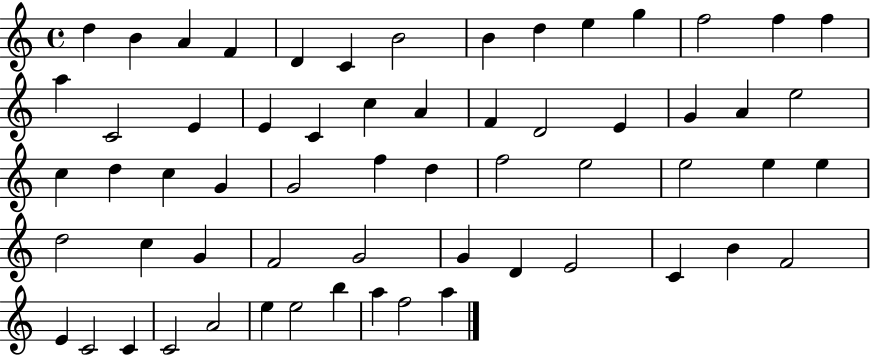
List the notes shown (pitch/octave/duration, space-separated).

D5/q B4/q A4/q F4/q D4/q C4/q B4/h B4/q D5/q E5/q G5/q F5/h F5/q F5/q A5/q C4/h E4/q E4/q C4/q C5/q A4/q F4/q D4/h E4/q G4/q A4/q E5/h C5/q D5/q C5/q G4/q G4/h F5/q D5/q F5/h E5/h E5/h E5/q E5/q D5/h C5/q G4/q F4/h G4/h G4/q D4/q E4/h C4/q B4/q F4/h E4/q C4/h C4/q C4/h A4/h E5/q E5/h B5/q A5/q F5/h A5/q